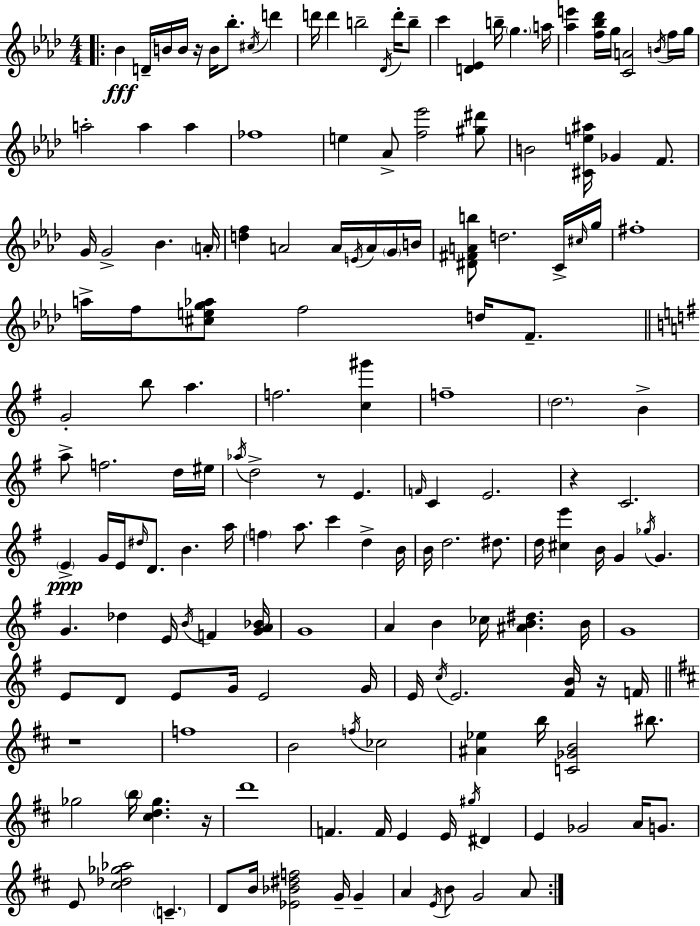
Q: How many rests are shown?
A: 6